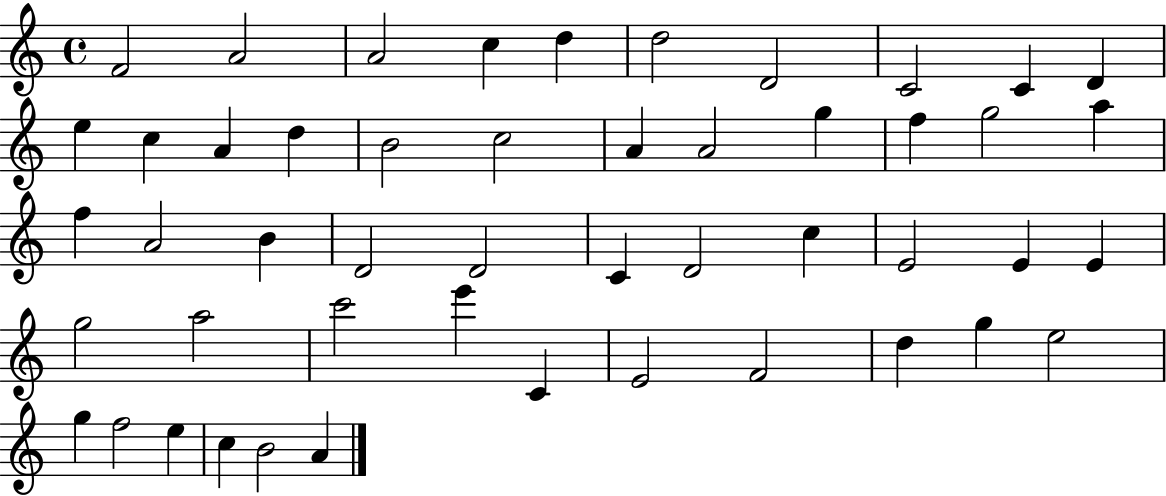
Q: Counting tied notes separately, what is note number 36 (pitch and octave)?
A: C6